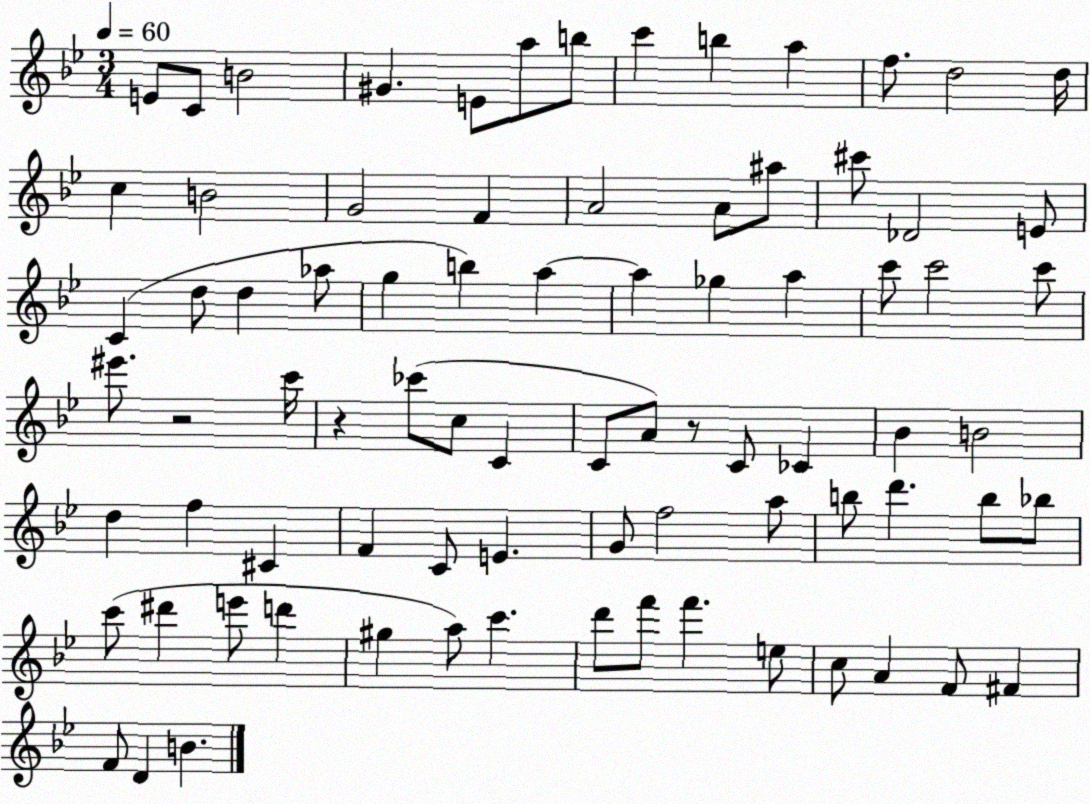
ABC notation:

X:1
T:
M:3/4
L:1/8
Q:1/4=60
K:Bb
=E C =B4 | ^G3 =E a =b | c'2 =b2 a2 | f3/2 d4 d/2 |
c2 =B4 | G4 F2 | A4 A ^a | ^c' _D4 =E |
(C2 d d2 _a | g2 =b2) a2- | a2 _g2 a2 | c' c'4 c' |
^e'3/2 z4 c'/2 | z2 (_c' =c =C2 | C A) z C _C2 | B2 =B4 |
d2 f2 ^C2 | F2 C =E3 | G f4 a | =b d'3 =b _b |
(c' ^d'2 =e' =d'2 | ^g2 a) c'3 | d' f' f'3 =e | c A2 F ^F2 |
F D2 =B3 |]